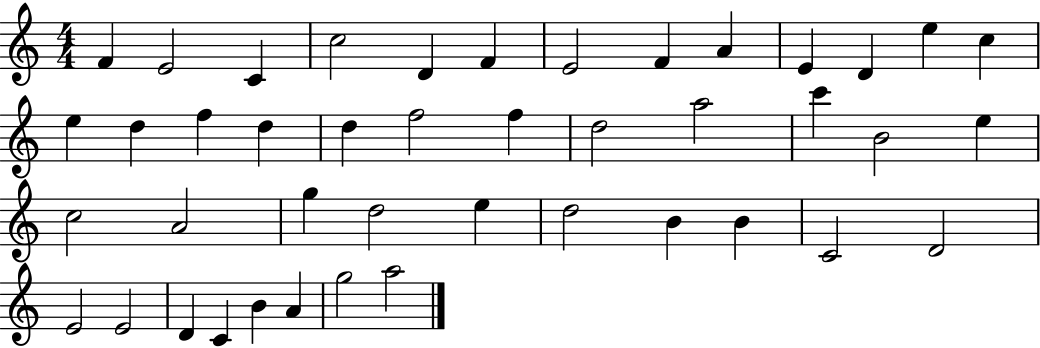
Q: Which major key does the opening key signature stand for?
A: C major